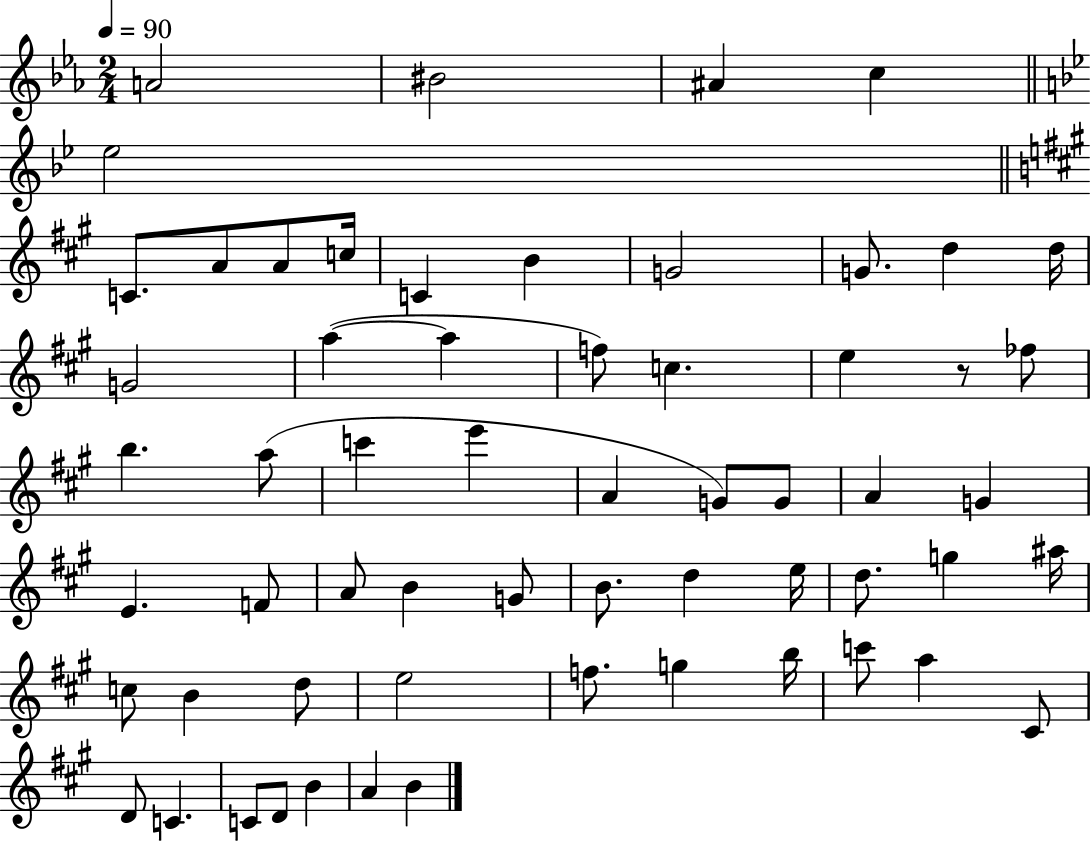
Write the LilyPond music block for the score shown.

{
  \clef treble
  \numericTimeSignature
  \time 2/4
  \key ees \major
  \tempo 4 = 90
  a'2 | bis'2 | ais'4 c''4 | \bar "||" \break \key bes \major ees''2 | \bar "||" \break \key a \major c'8. a'8 a'8 c''16 | c'4 b'4 | g'2 | g'8. d''4 d''16 | \break g'2 | a''4~( a''4 | f''8) c''4. | e''4 r8 fes''8 | \break b''4. a''8( | c'''4 e'''4 | a'4 g'8) g'8 | a'4 g'4 | \break e'4. f'8 | a'8 b'4 g'8 | b'8. d''4 e''16 | d''8. g''4 ais''16 | \break c''8 b'4 d''8 | e''2 | f''8. g''4 b''16 | c'''8 a''4 cis'8 | \break d'8 c'4. | c'8 d'8 b'4 | a'4 b'4 | \bar "|."
}